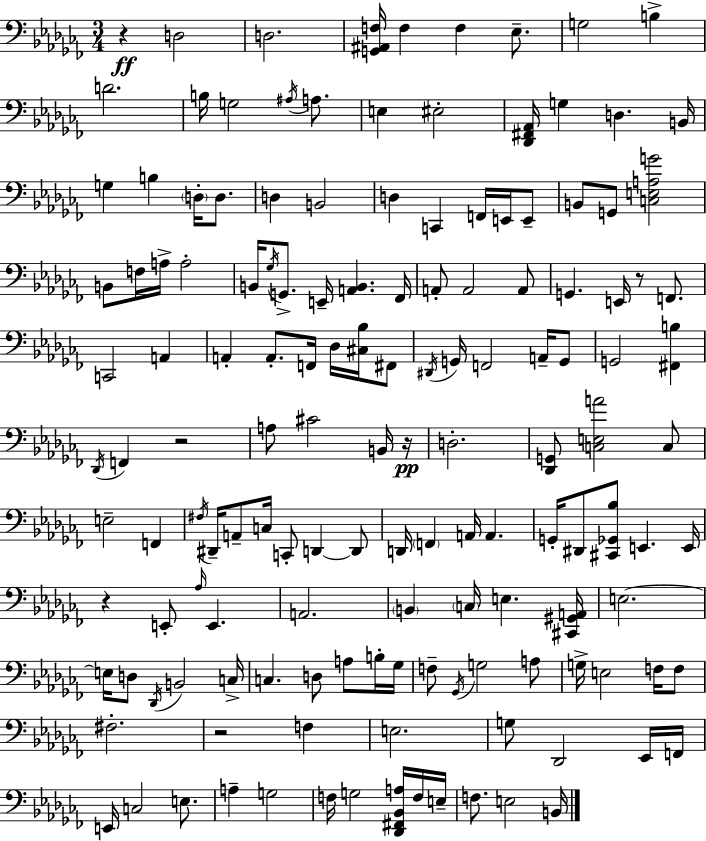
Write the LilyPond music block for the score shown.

{
  \clef bass
  \numericTimeSignature
  \time 3/4
  \key aes \minor
  r4\ff d2 | d2. | <g, ais, f>16 f4 f4 ees8.-- | g2 b4-> | \break d'2. | b16 g2 \acciaccatura { ais16 } a8. | e4 eis2-. | <des, fis, aes,>16 g4 d4. b,16 | \break g4 b4 \parenthesize d16-. d8. | d4 b,2 | d4 c,4 f,16 e,16 e,8-- | b,8 g,8 <c e a g'>2 | \break b,8 f16 a16-> a2-. | b,16 \acciaccatura { ges16 } g,8.-> e,16-- <a, b,>4. fes,16 | a,8-. a,2 a,8 | g,4. e,16 r8 f,8. | \break c,2 a,4 | a,4-. a,8.-. f,16 des16 <cis bes>16 fis,8 | \acciaccatura { dis,16 } g,16 f,2 a,16-- g,8 | g,2 <fis, b>4 | \break \acciaccatura { des,16 } f,4 r2 | a8 cis'2 b,16 r16\pp | d2.-. | <des, g,>8 <c e a'>2 c8 | \break e2-- f,4 | \acciaccatura { fis16 } dis,16-- a,8-- c16 c,8-. d,4~ d,8 | d,16 \parenthesize f,4 a,16 a,4. | g,16-. dis,8 <cis, ges, bes>8 e,4. e,16 | \break r4 e,8-. \grace { aes16 } e,4. | a,2. | \parenthesize b,4 \parenthesize c16 e4. <cis, gis, a,>16 | e2.~ | \break e16 d8 \acciaccatura { des,16 } b,2 c16-> | c4. d8 a8 b16-. ges16 | f8-- \acciaccatura { ges,16 } g2 a8 | g16-> e2 f16 f8 | \break fis2.-. | r2 f4 | e2. | g8 des,2 ees,16 f,16 | \break e,16 c2 e8. | a4-- g2 | f16 g2 <des, fis, bes, a>16 f16 e16-- | f8. e2 b,16 | \break \bar "|."
}